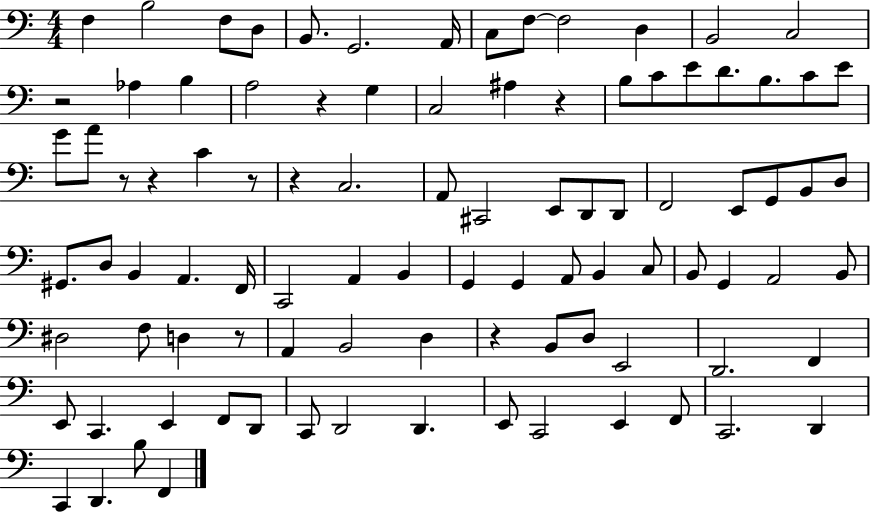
{
  \clef bass
  \numericTimeSignature
  \time 4/4
  \key c \major
  f4 b2 f8 d8 | b,8. g,2. a,16 | c8 f8~ f2 d4 | b,2 c2 | \break r2 aes4 b4 | a2 r4 g4 | c2 ais4 r4 | b8 c'8 e'8 d'8. b8. c'8 e'8 | \break g'8 a'8 r8 r4 c'4 r8 | r4 c2. | a,8 cis,2 e,8 d,8 d,8 | f,2 e,8 g,8 b,8 d8 | \break gis,8. d8 b,4 a,4. f,16 | c,2 a,4 b,4 | g,4 g,4 a,8 b,4 c8 | b,8 g,4 a,2 b,8 | \break dis2 f8 d4 r8 | a,4 b,2 d4 | r4 b,8 d8 e,2 | d,2. f,4 | \break e,8 c,4. e,4 f,8 d,8 | c,8 d,2 d,4. | e,8 c,2 e,4 f,8 | c,2. d,4 | \break c,4 d,4. b8 f,4 | \bar "|."
}